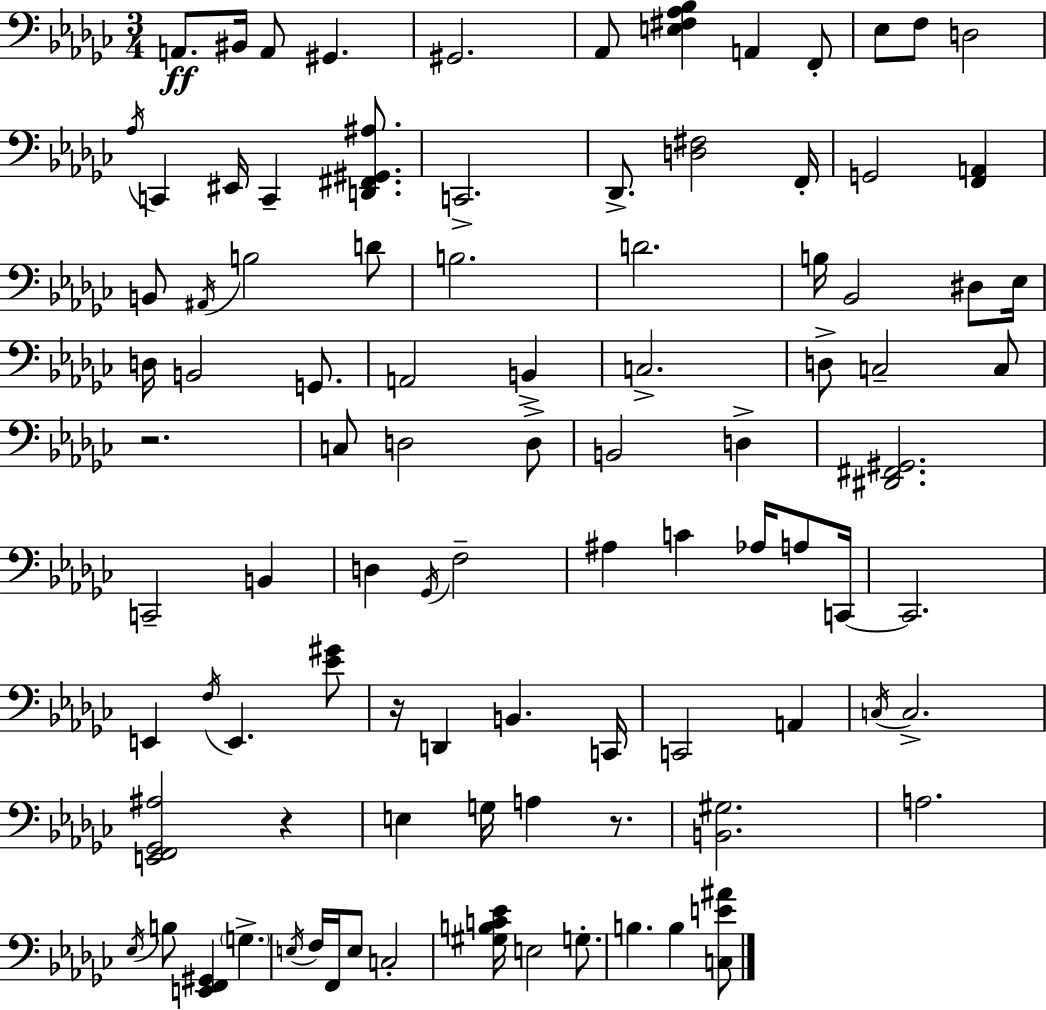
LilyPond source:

{
  \clef bass
  \numericTimeSignature
  \time 3/4
  \key ees \minor
  a,8.\ff bis,16 a,8 gis,4. | gis,2. | aes,8 <e fis aes bes>4 a,4 f,8-. | ees8 f8 d2 | \break \acciaccatura { aes16 } c,4 eis,16 c,4-- <d, fis, gis, ais>8. | c,2.-> | des,8.-> <d fis>2 f,16-. | g,2 <f, a,>4 | \break b,8 \acciaccatura { ais,16 } b2 d'8 | b2. | d'2. | b16 bes,2 dis8 ees16 | \break d16 b,2 g,8. | a,2 b,4-> | c2.-> | d8-> c2-- c8 | \break r2. | c8 d2 d8-> | b,2 d4-> | <dis, fis, gis,>2. | \break c,2-- b,4 | d4 \acciaccatura { ges,16 } f2-- | ais4 c'4 aes16 a8 c,16~ | c,2. | \break e,4 \acciaccatura { f16 } e,4. <ees' gis'>8 | r16 d,4 b,4. c,16 | c,2 a,4 | \acciaccatura { c16 } c2.-> | \break <e, f, ges, ais>2 r4 | e4 g16 a4 r8. | <b, gis>2. | a2. | \break \acciaccatura { ees16 } b8 <e, f, gis,>4 \parenthesize g4.-> | \acciaccatura { e16 } f16 f,16 e8 c2-. | <gis b c' ees'>16 e2 g8.-. | b4. b4 <c e' ais'>8 | \break \bar "|."
}